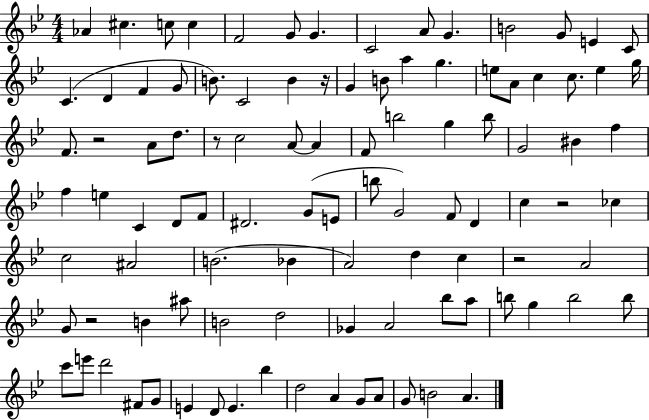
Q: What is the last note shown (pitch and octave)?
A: A4